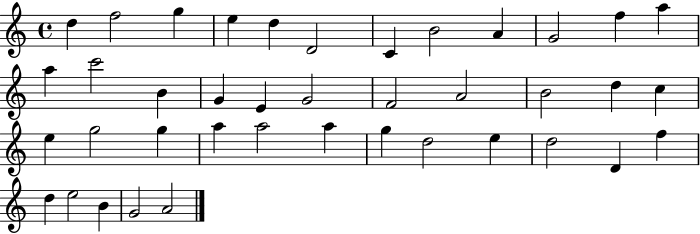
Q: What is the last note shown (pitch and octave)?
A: A4